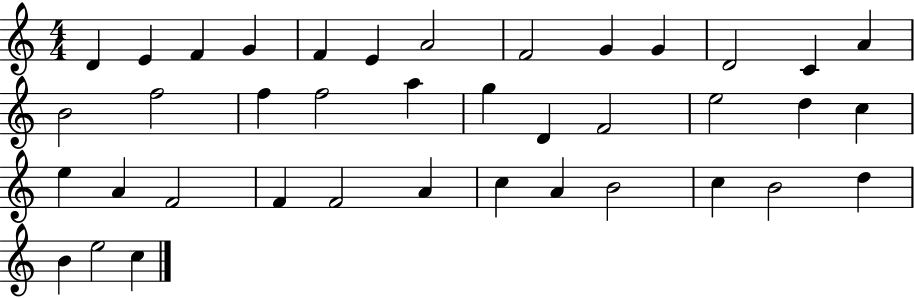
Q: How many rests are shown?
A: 0